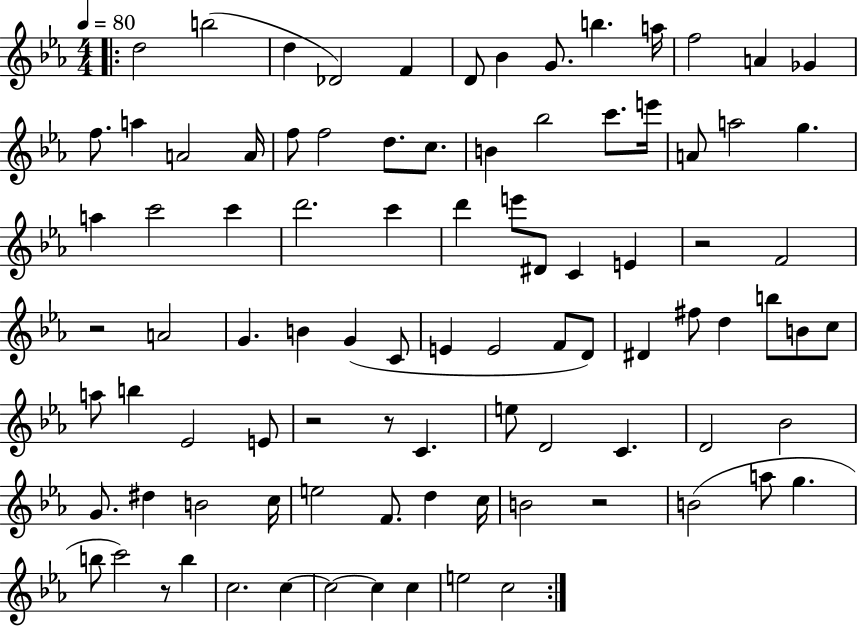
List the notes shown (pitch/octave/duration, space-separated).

D5/h B5/h D5/q Db4/h F4/q D4/e Bb4/q G4/e. B5/q. A5/s F5/h A4/q Gb4/q F5/e. A5/q A4/h A4/s F5/e F5/h D5/e. C5/e. B4/q Bb5/h C6/e. E6/s A4/e A5/h G5/q. A5/q C6/h C6/q D6/h. C6/q D6/q E6/e D#4/e C4/q E4/q R/h F4/h R/h A4/h G4/q. B4/q G4/q C4/e E4/q E4/h F4/e D4/e D#4/q F#5/e D5/q B5/e B4/e C5/e A5/e B5/q Eb4/h E4/e R/h R/e C4/q. E5/e D4/h C4/q. D4/h Bb4/h G4/e. D#5/q B4/h C5/s E5/h F4/e. D5/q C5/s B4/h R/h B4/h A5/e G5/q. B5/e C6/h R/e B5/q C5/h. C5/q C5/h C5/q C5/q E5/h C5/h